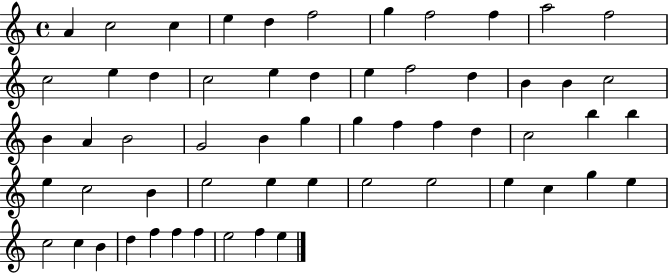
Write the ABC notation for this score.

X:1
T:
M:C
L:1/8
K:C
A2 c4 c2 | e2 d2 f4 | g2 f4 f2 | a4 f4 |
c4 e2 d2 | c4 e2 d2 | e2 f4 d2 | B2 B2 c4 |
B2 A2 B4 | G4 B2 g2 | g2 f2 f2 d2 | c4 b2 b2 |
e2 c4 B2 | e4 e2 e2 | e4 e4 | e2 c2 g2 e2 |
c4 c2 B2 | d2 f2 f2 f2 | e4 f2 e2 |]